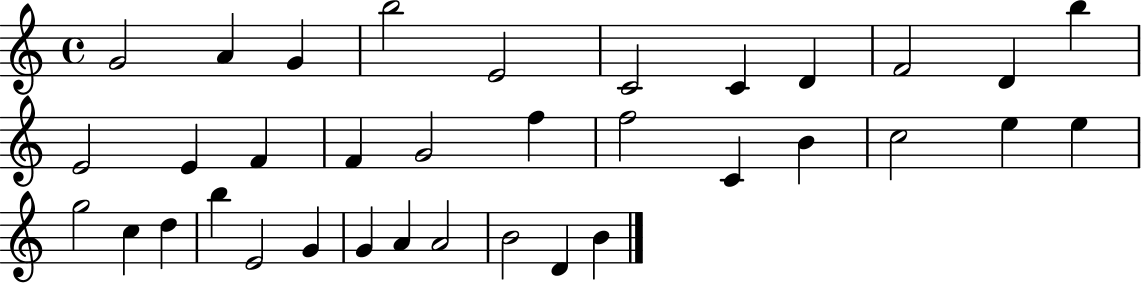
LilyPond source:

{
  \clef treble
  \time 4/4
  \defaultTimeSignature
  \key c \major
  g'2 a'4 g'4 | b''2 e'2 | c'2 c'4 d'4 | f'2 d'4 b''4 | \break e'2 e'4 f'4 | f'4 g'2 f''4 | f''2 c'4 b'4 | c''2 e''4 e''4 | \break g''2 c''4 d''4 | b''4 e'2 g'4 | g'4 a'4 a'2 | b'2 d'4 b'4 | \break \bar "|."
}